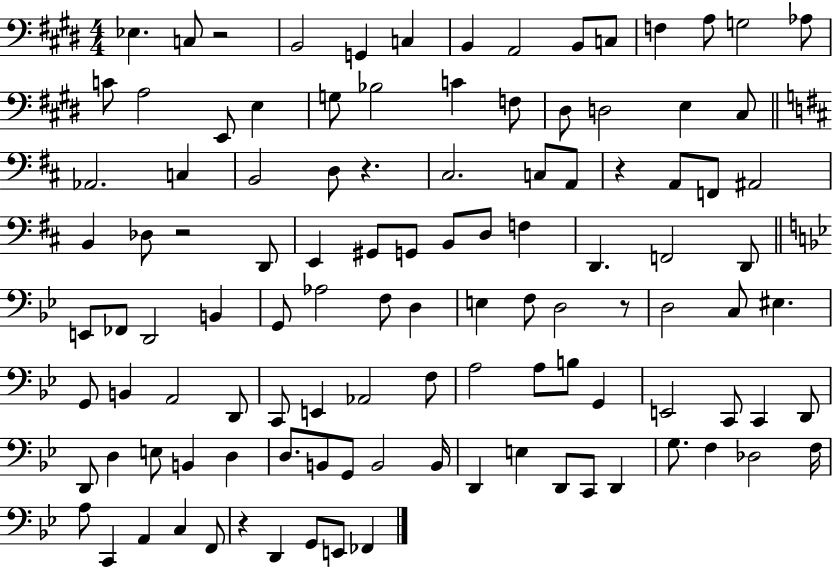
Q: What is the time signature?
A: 4/4